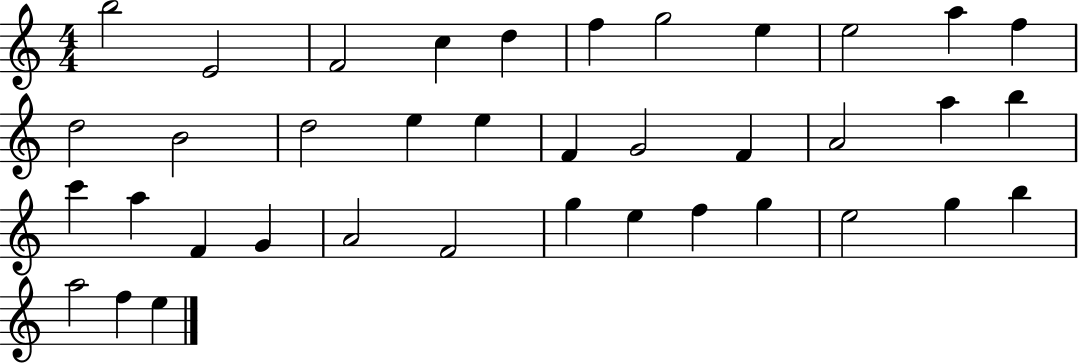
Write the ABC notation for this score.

X:1
T:
M:4/4
L:1/8
K:C
b4 E4 | F4 c2 d2 | f2 g4 e2 | e4 a2 f2 |
d4 B4 | d4 e2 e2 | F2 G4 F2 | A4 a2 b2 |
c'2 a2 F2 G2 | A4 F4 | g2 e2 f2 g2 | e4 g2 b2 |
a4 f2 e2 |]